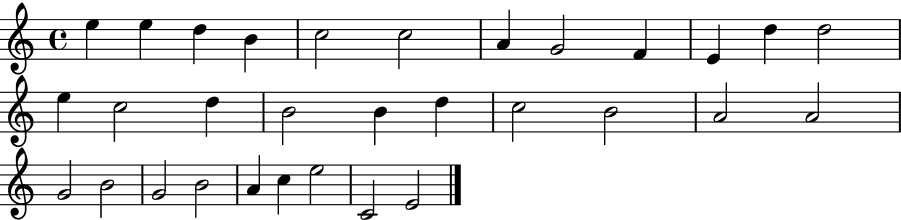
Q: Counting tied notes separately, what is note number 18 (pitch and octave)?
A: D5